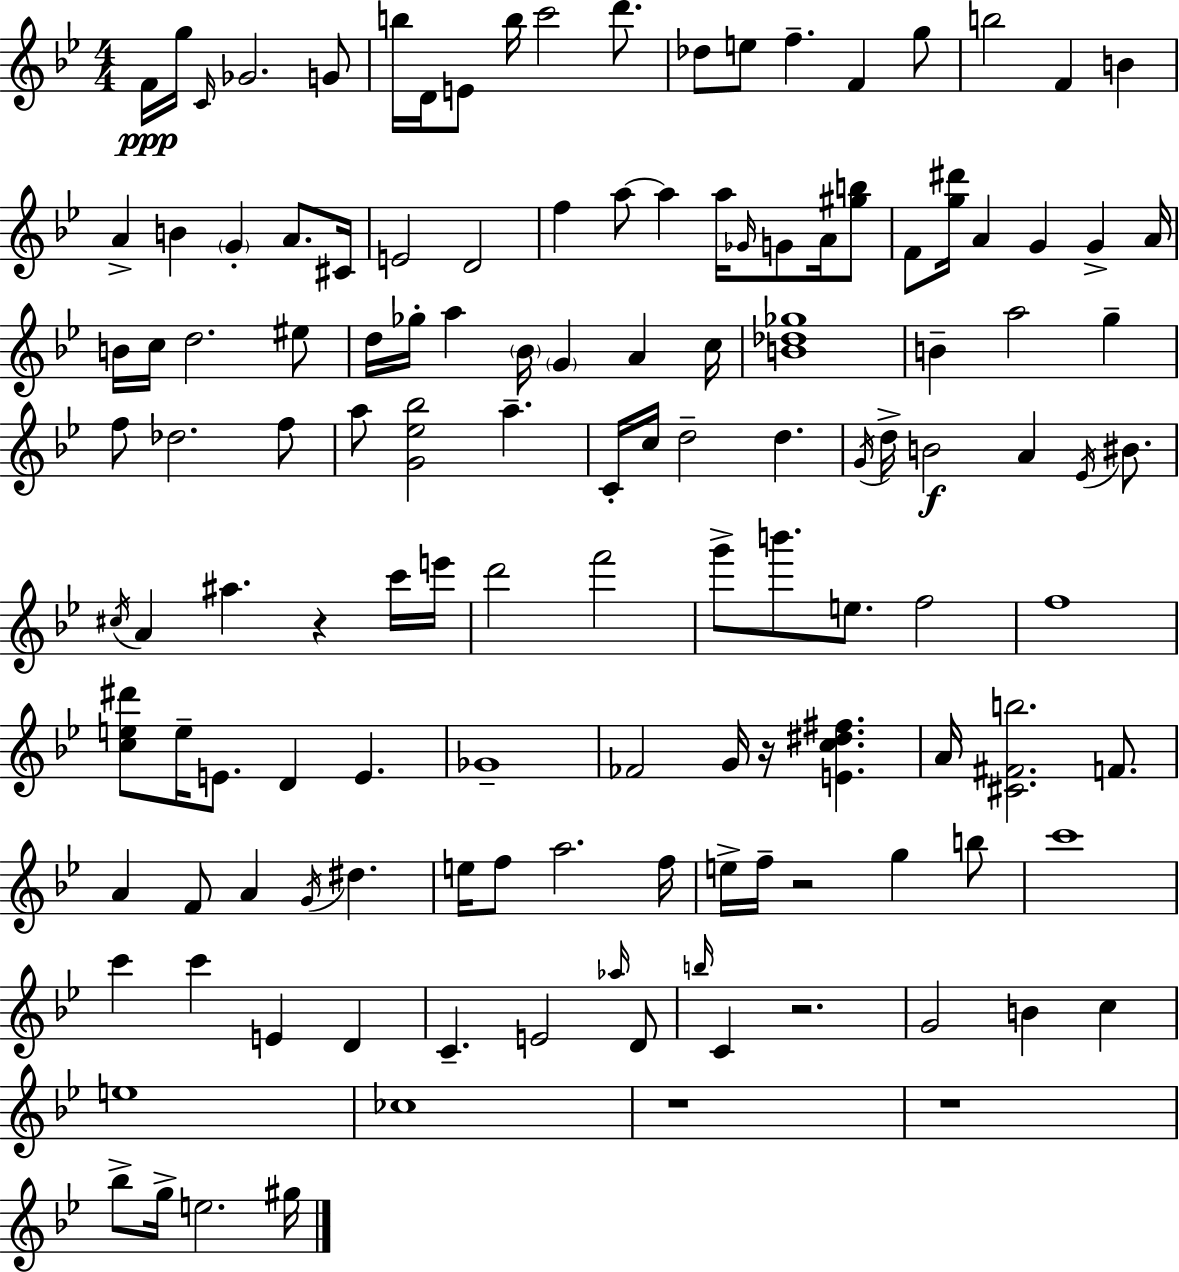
F4/s G5/s {C4/s} Gb4/h. G4/e B5/s D4/s E4/e B5/s C6/h D6/e. Db5/e E5/e F5/q. F4/q G5/e B5/h F4/q B4/q A4/q B4/q G4/q A4/e. C#4/s E4/h D4/h F5/q A5/e A5/q A5/s {Gb4/s} G4/e A4/s [G#5,B5]/e F4/e [G5,D#6]/s A4/q G4/q G4/q A4/s B4/s C5/s D5/h. E#5/e D5/s Gb5/s A5/q Bb4/s G4/q A4/q C5/s [B4,Db5,Gb5]/w B4/q A5/h G5/q F5/e Db5/h. F5/e A5/e [G4,Eb5,Bb5]/h A5/q. C4/s C5/s D5/h D5/q. {G4/s} D5/s B4/h A4/q {Eb4/s} B#4/e. {C#5/s} A4/q A#5/q. R/q C6/s E6/s D6/h F6/h G6/e B6/e. E5/e. F5/h F5/w [C5,E5,D#6]/e E5/s E4/e. D4/q E4/q. Gb4/w Fb4/h G4/s R/s [E4,C5,D#5,F#5]/q. A4/s [C#4,F#4,B5]/h. F4/e. A4/q F4/e A4/q {G4/s} D#5/q. E5/s F5/e A5/h. F5/s E5/s F5/s R/h G5/q B5/e C6/w C6/q C6/q E4/q D4/q C4/q. E4/h {Ab5/s} D4/e {B5/s} C4/q R/h. G4/h B4/q C5/q E5/w Cb5/w R/w R/w Bb5/e G5/s E5/h. G#5/s